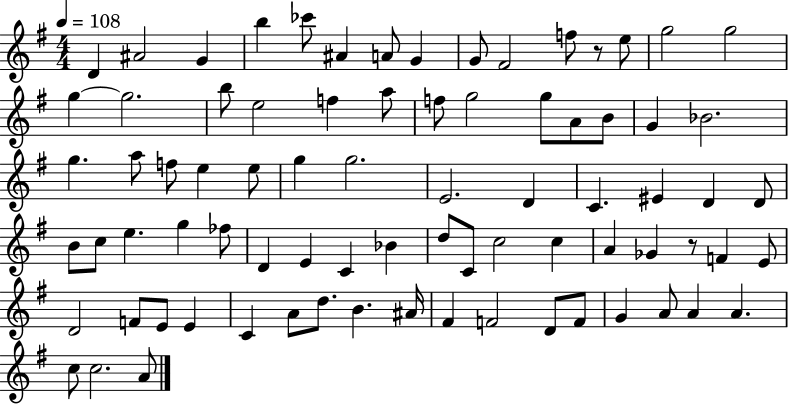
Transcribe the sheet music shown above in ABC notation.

X:1
T:
M:4/4
L:1/8
Q:1/4=108
K:G
D2 ^A4 G2 | b2 _c' ^A2 =A G2 | G F4 =f z e | g4 g4 |
g2- g6 | b e4 =f2 a | =f g4 g A B | G2 _B6 |
g3 a =f e2 e | g2 g6 | E6 D2 | C3 ^E2 D2 D |
B c e3 g2 _f | D2 E2 C2 _B2 | d C c4 c2 | A2 _G2 z =F2 E |
D4 =F E E2 | C2 A d3/2 B3 ^A/2 | F2 =F4 D =F | G2 A A2 A3 |
c c6 A |]